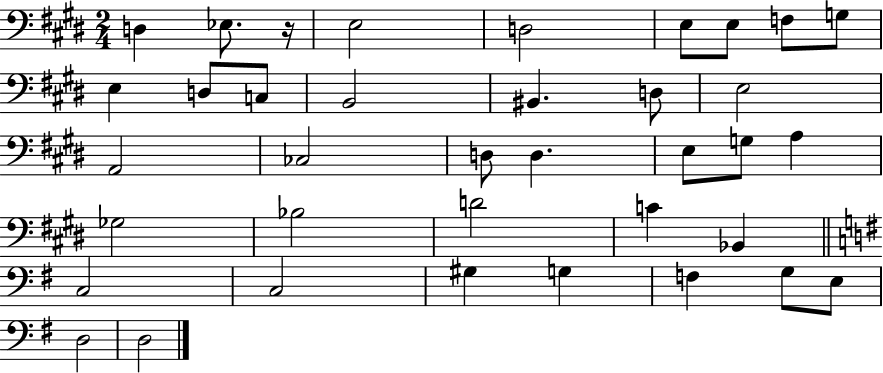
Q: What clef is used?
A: bass